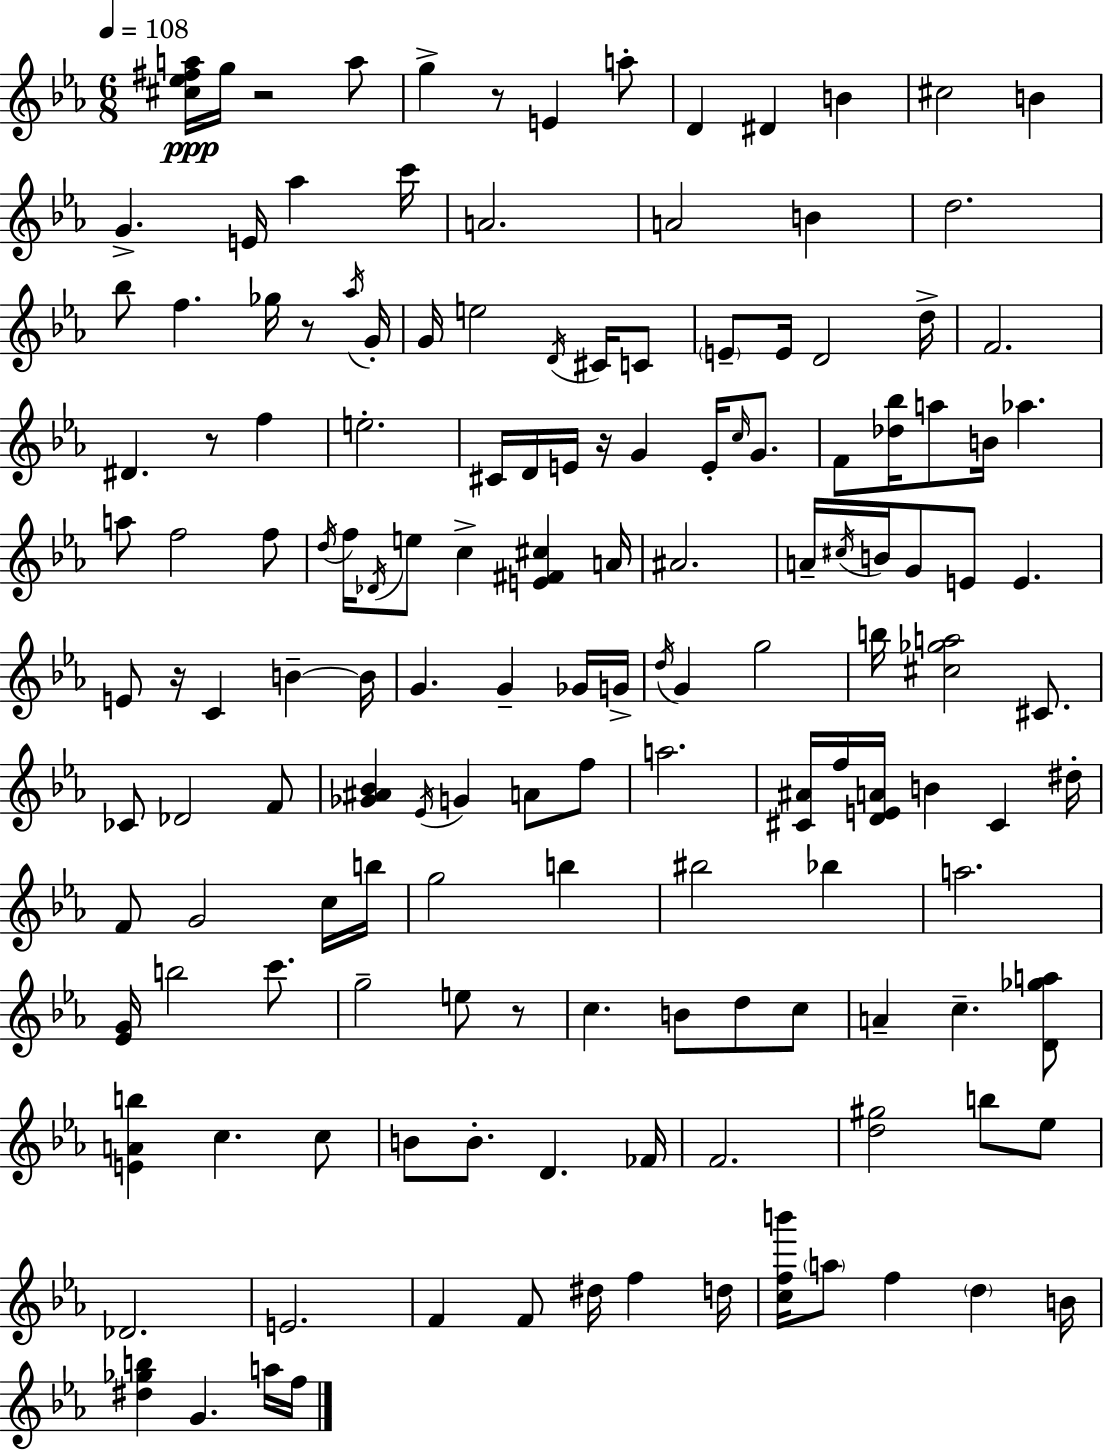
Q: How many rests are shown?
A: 7